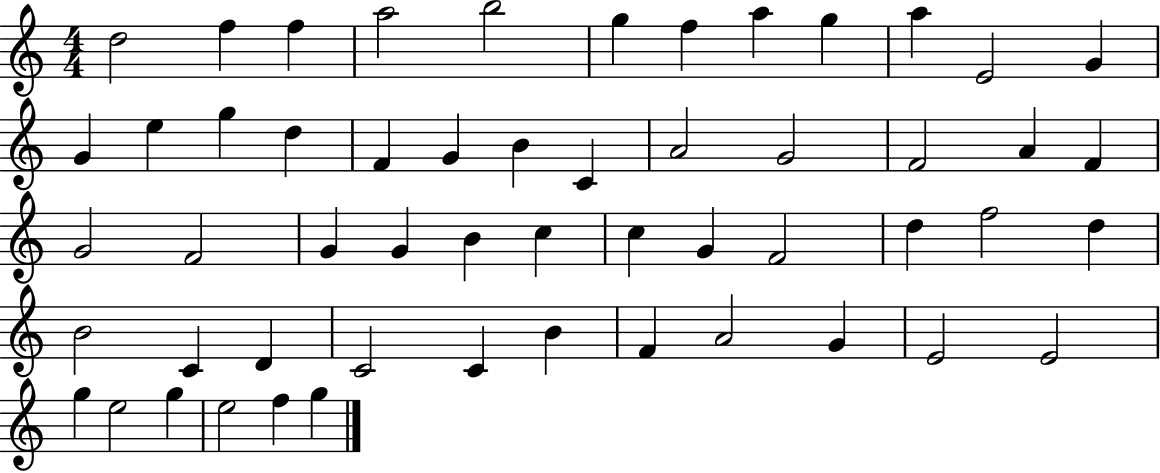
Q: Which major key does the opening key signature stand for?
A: C major